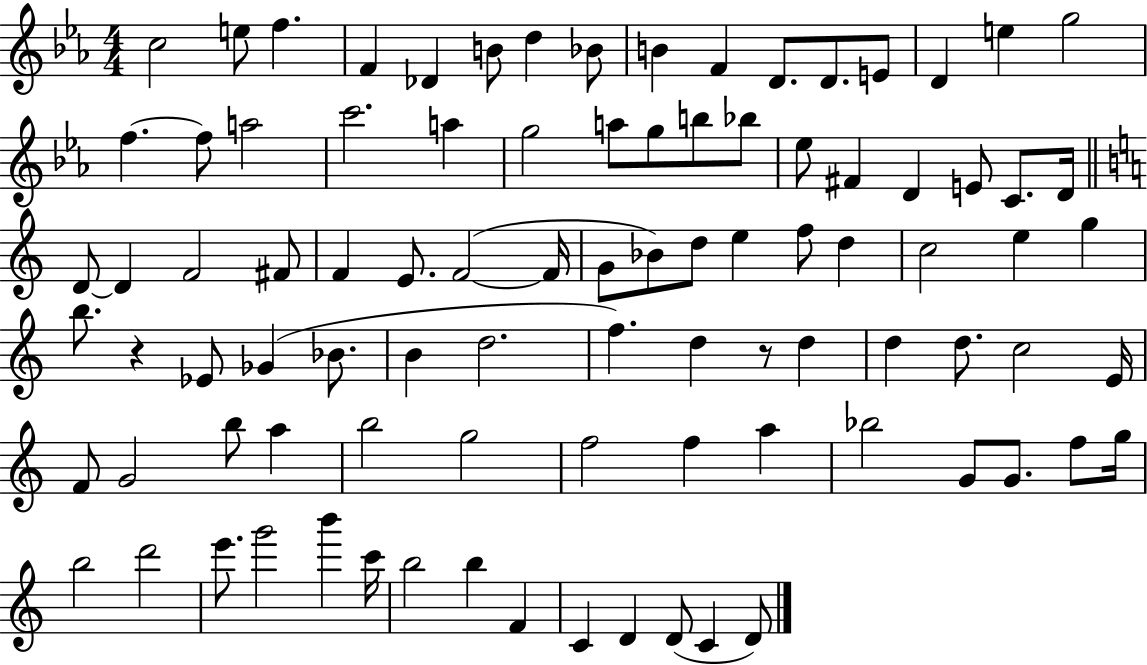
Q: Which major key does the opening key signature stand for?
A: Eb major